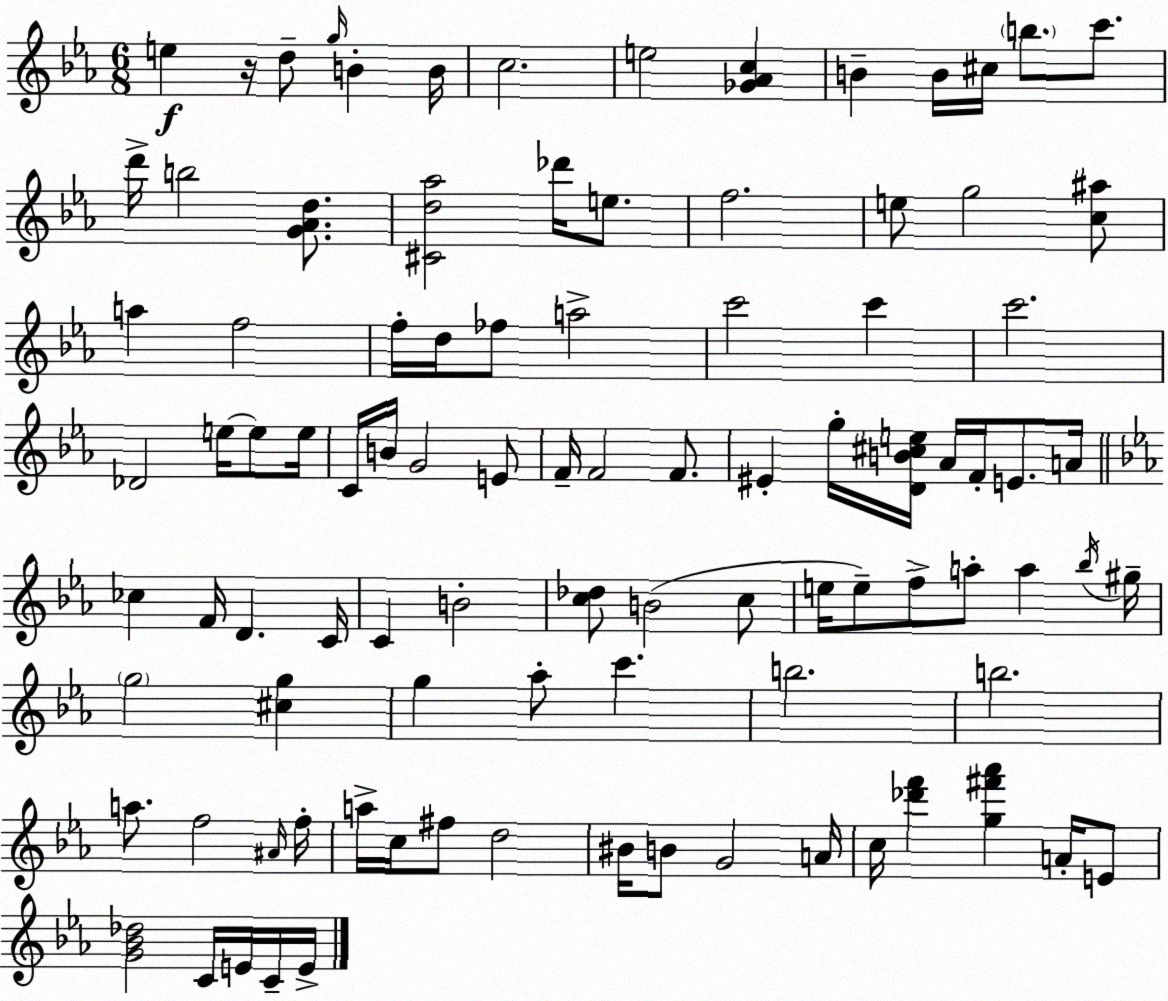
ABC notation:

X:1
T:
M:6/8
L:1/8
K:Cm
!f!=e2 z/2 !tenuto!d {g/2} .=B2 =B/2 | c6 | =e4 [_GAc]2 | !tenuto!=B2 =B/2 ^c/2 =b3/2 =c'3/2 |
!accent!d'/2 =b4 [GAd]3/2 | [^Cda]4 _d'/2 =e3/2 | f6 | =e g4 [c^a] |
=a2 f4 | .f/2 d/2 _f !accent!=a4 | c'4 c'2 | c'6 |
_D4 =e/2- =e =e/2 | C/2 =B/2 G4 =E | !tenuto!F/2 F4 F3/2 | .^E2 .g/2 [D=B^c=e]/2 A/2 .F/2 =E3/2 =A/2 ||
K:Cm
_c2 F/2 D3 =C/2 | C2 .=B4 | [c_d] (=B4 c | =e/2 !tenuto!=e) !accent!f .=a =a2 {/b/2} !tenuto!^g/2 |
g4 [^cg]2 | g2 .a c'3 | =b6 | =b6 |
=a3/2 f4 {^A/2} .f/2 | !accent!=a/2 c/2 ^f d4 | ^B/2 =B G4 =A/2 | c/2 [_d'f']2 [g^f'a']2 .=A/2 =E |
[GB_d]4 C/2 =E/2 !tenuto!C/2 !accent!=E/2 |]